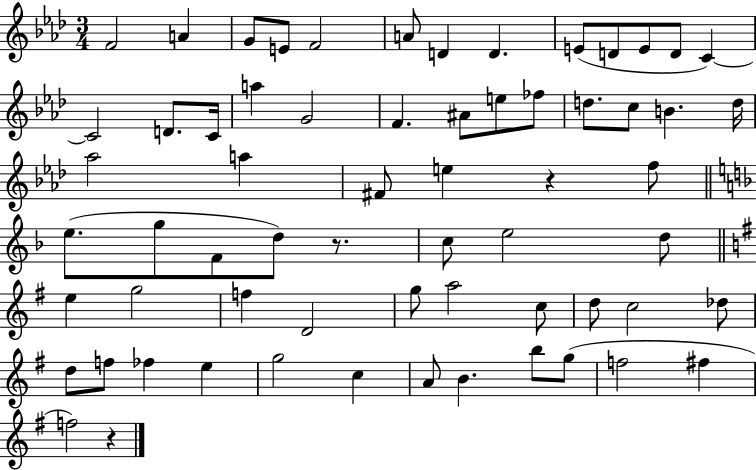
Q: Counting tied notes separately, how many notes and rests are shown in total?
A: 64